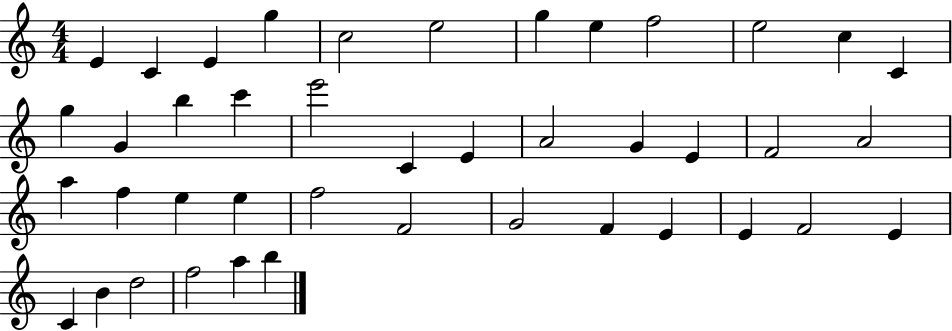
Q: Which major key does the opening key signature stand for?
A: C major